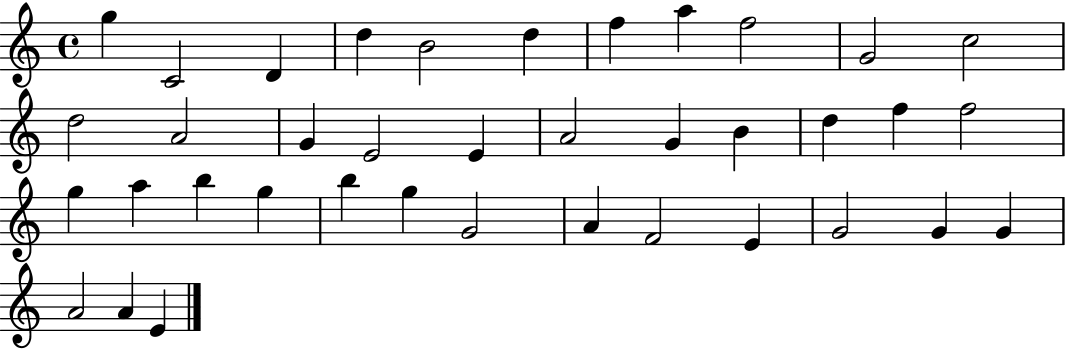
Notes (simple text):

G5/q C4/h D4/q D5/q B4/h D5/q F5/q A5/q F5/h G4/h C5/h D5/h A4/h G4/q E4/h E4/q A4/h G4/q B4/q D5/q F5/q F5/h G5/q A5/q B5/q G5/q B5/q G5/q G4/h A4/q F4/h E4/q G4/h G4/q G4/q A4/h A4/q E4/q